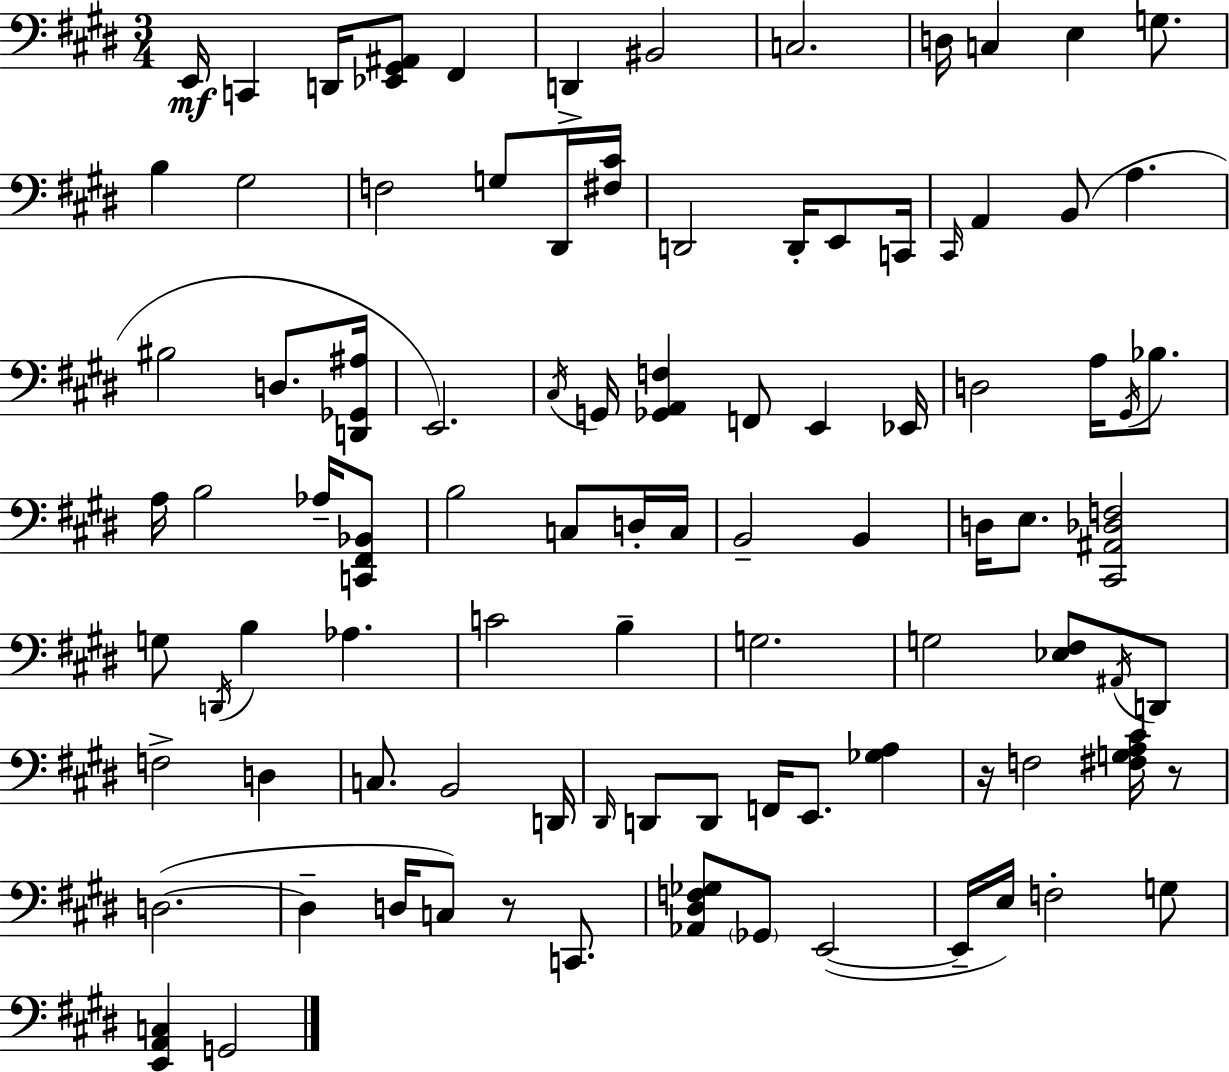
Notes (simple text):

E2/s C2/q D2/s [Eb2,G#2,A#2]/e F#2/q D2/q B#2/h C3/h. D3/s C3/q E3/q G3/e. B3/q G#3/h F3/h G3/e D#2/s [F#3,C#4]/s D2/h D2/s E2/e C2/s {C#2/s} A2/q B2/e A3/q. B#3/h D3/e. [D2,Gb2,A#3]/s E2/h. {C#3/s} G2/s [Gb2,A2,F3]/q F2/e E2/q Eb2/s D3/h A3/s {G#2/s} Bb3/e. A3/s B3/h Ab3/s [C2,F#2,Bb2]/e B3/h C3/e D3/s C3/s B2/h B2/q D3/s E3/e. [C#2,A#2,Db3,F3]/h G3/e {D2/s} B3/q Ab3/q. C4/h B3/q G3/h. G3/h [Eb3,F#3]/e {A#2/s} D2/e F3/h D3/q C3/e. B2/h D2/s {D#2/s} D2/e D2/e F2/s E2/e. [Gb3,A3]/q R/s F3/h [F#3,G3,A3,C#4]/s R/e D3/h. D3/q D3/s C3/e R/e C2/e. [Ab2,D#3,F3,Gb3]/e Gb2/e E2/h E2/s E3/s F3/h G3/e [E2,A2,C3]/q G2/h